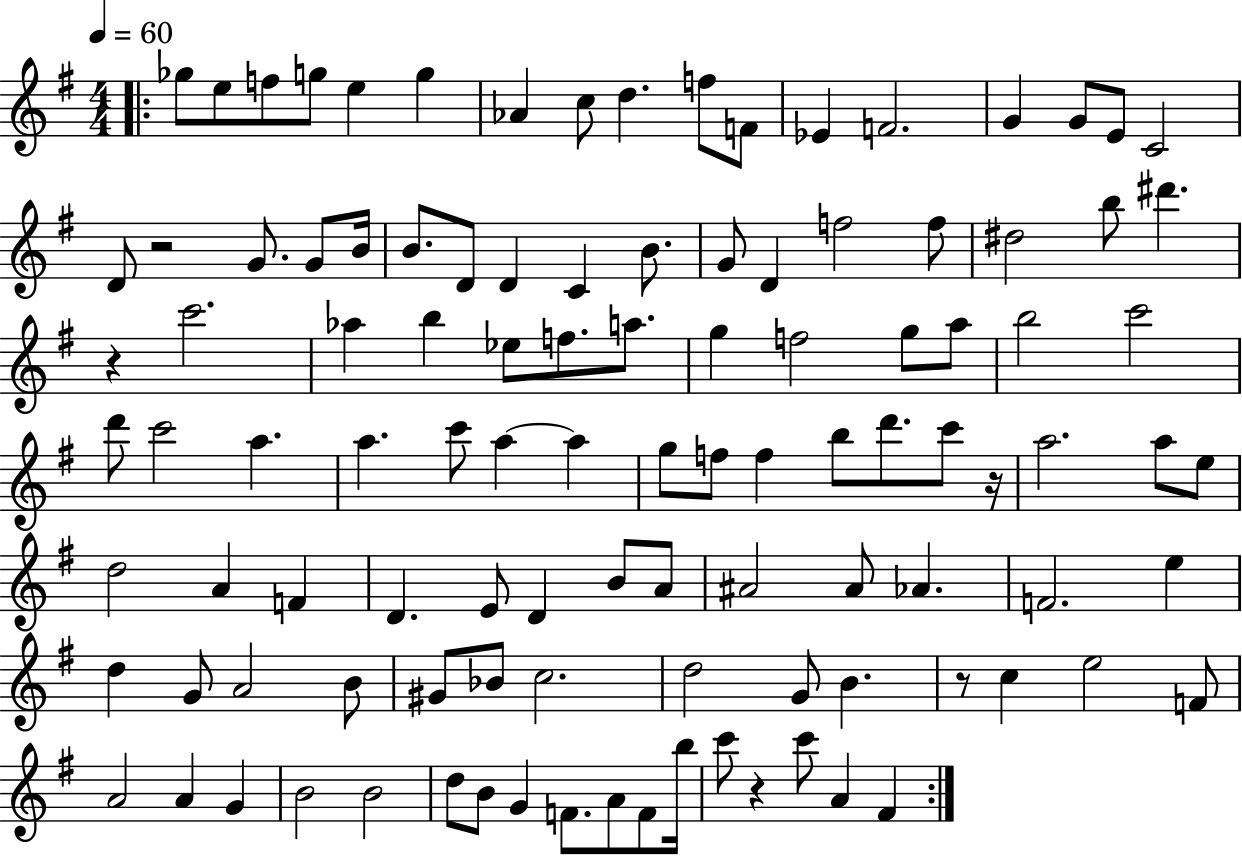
{
  \clef treble
  \numericTimeSignature
  \time 4/4
  \key g \major
  \tempo 4 = 60
  \repeat volta 2 { \bar ".|:" ges''8 e''8 f''8 g''8 e''4 g''4 | aes'4 c''8 d''4. f''8 f'8 | ees'4 f'2. | g'4 g'8 e'8 c'2 | \break d'8 r2 g'8. g'8 b'16 | b'8. d'8 d'4 c'4 b'8. | g'8 d'4 f''2 f''8 | dis''2 b''8 dis'''4. | \break r4 c'''2. | aes''4 b''4 ees''8 f''8. a''8. | g''4 f''2 g''8 a''8 | b''2 c'''2 | \break d'''8 c'''2 a''4. | a''4. c'''8 a''4~ a''4 | g''8 f''8 f''4 b''8 d'''8. c'''8 r16 | a''2. a''8 e''8 | \break d''2 a'4 f'4 | d'4. e'8 d'4 b'8 a'8 | ais'2 ais'8 aes'4. | f'2. e''4 | \break d''4 g'8 a'2 b'8 | gis'8 bes'8 c''2. | d''2 g'8 b'4. | r8 c''4 e''2 f'8 | \break a'2 a'4 g'4 | b'2 b'2 | d''8 b'8 g'4 f'8. a'8 f'8 b''16 | c'''8 r4 c'''8 a'4 fis'4 | \break }
}